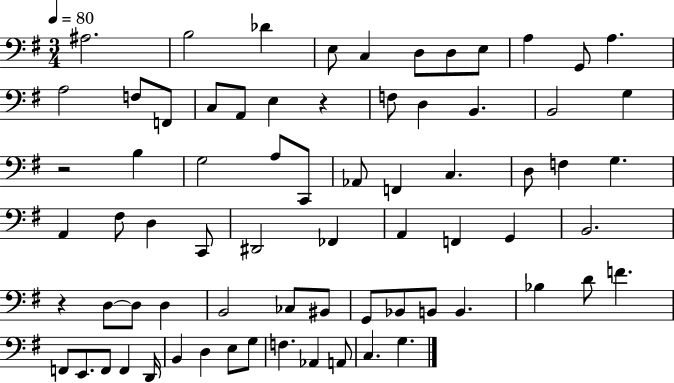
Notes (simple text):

A#3/h. B3/h Db4/q E3/e C3/q D3/e D3/e E3/e A3/q G2/e A3/q. A3/h F3/e F2/e C3/e A2/e E3/q R/q F3/e D3/q B2/q. B2/h G3/q R/h B3/q G3/h A3/e C2/e Ab2/e F2/q C3/q. D3/e F3/q G3/q. A2/q F#3/e D3/q C2/e D#2/h Fb2/q A2/q F2/q G2/q B2/h. R/q D3/e D3/e D3/q B2/h Cb3/e B#2/e G2/e Bb2/e B2/e B2/q. Bb3/q D4/e F4/q. F2/e E2/e. F2/e F2/q D2/s B2/q D3/q E3/e G3/e F3/q. Ab2/q A2/e C3/q. G3/q.